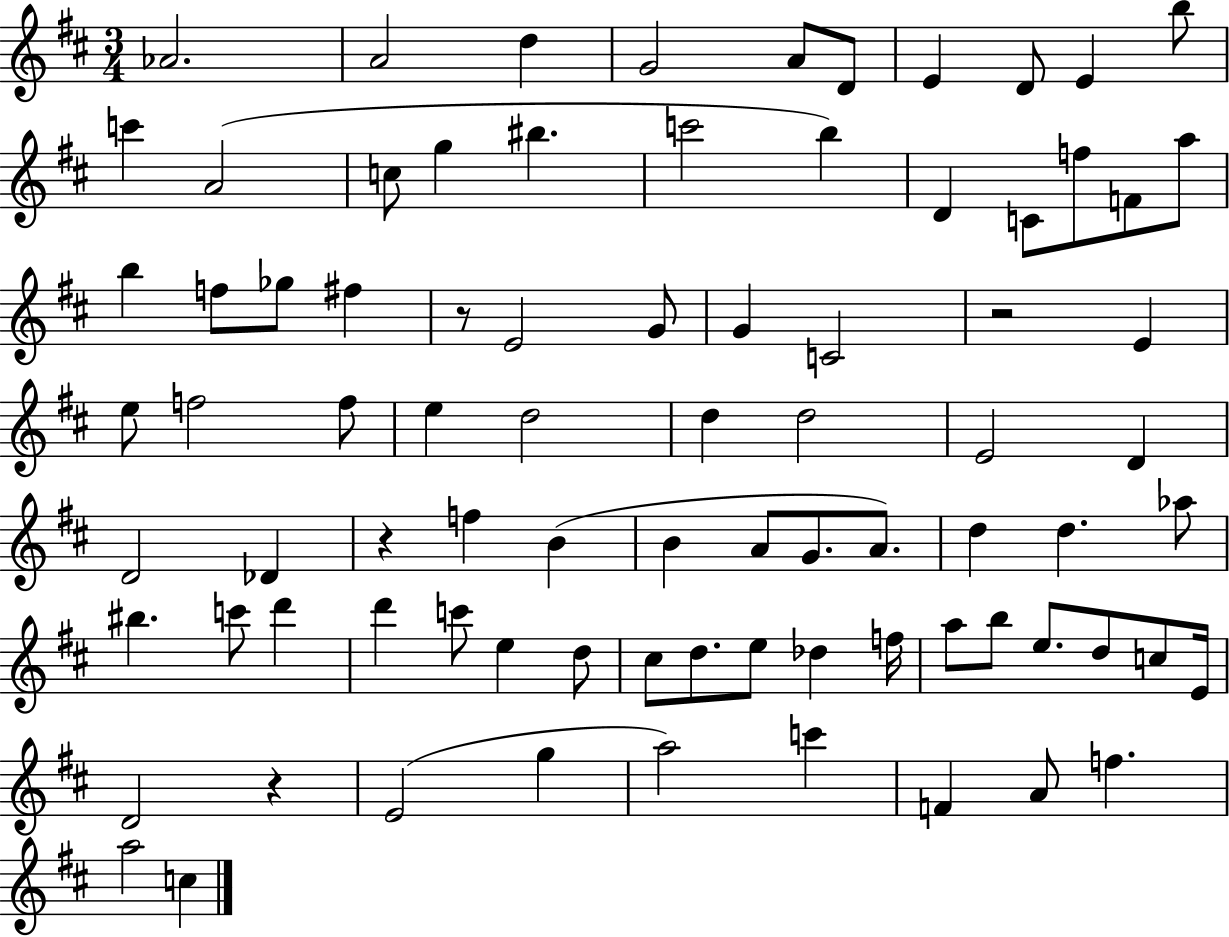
Ab4/h. A4/h D5/q G4/h A4/e D4/e E4/q D4/e E4/q B5/e C6/q A4/h C5/e G5/q B#5/q. C6/h B5/q D4/q C4/e F5/e F4/e A5/e B5/q F5/e Gb5/e F#5/q R/e E4/h G4/e G4/q C4/h R/h E4/q E5/e F5/h F5/e E5/q D5/h D5/q D5/h E4/h D4/q D4/h Db4/q R/q F5/q B4/q B4/q A4/e G4/e. A4/e. D5/q D5/q. Ab5/e B#5/q. C6/e D6/q D6/q C6/e E5/q D5/e C#5/e D5/e. E5/e Db5/q F5/s A5/e B5/e E5/e. D5/e C5/e E4/s D4/h R/q E4/h G5/q A5/h C6/q F4/q A4/e F5/q. A5/h C5/q